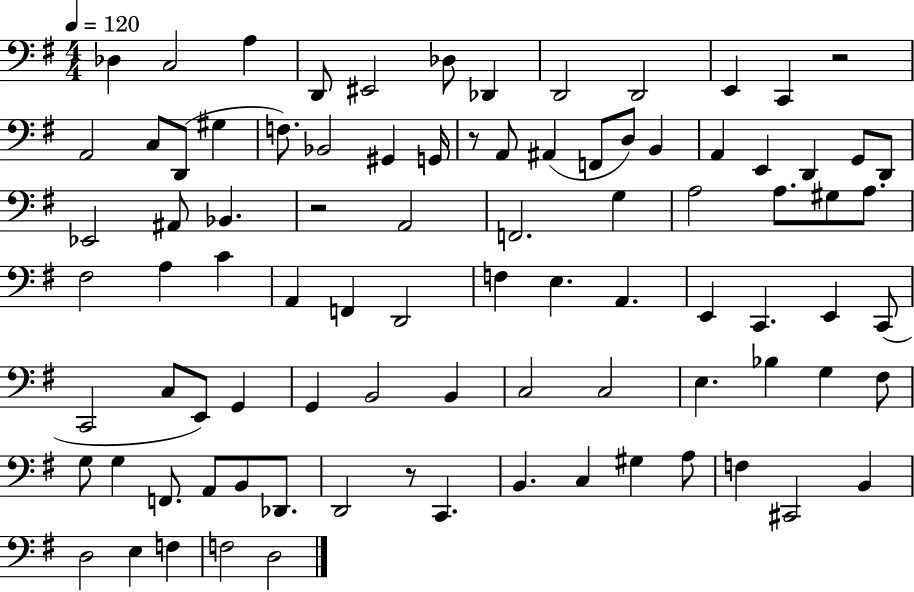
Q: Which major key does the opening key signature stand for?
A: G major